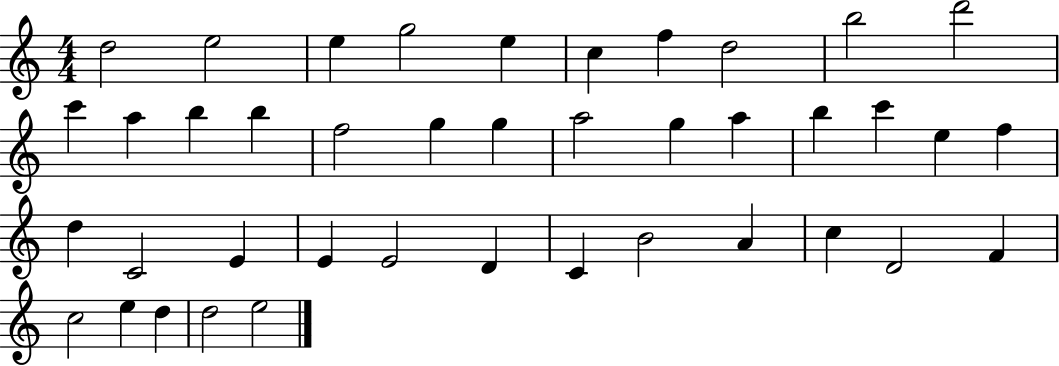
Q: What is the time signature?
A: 4/4